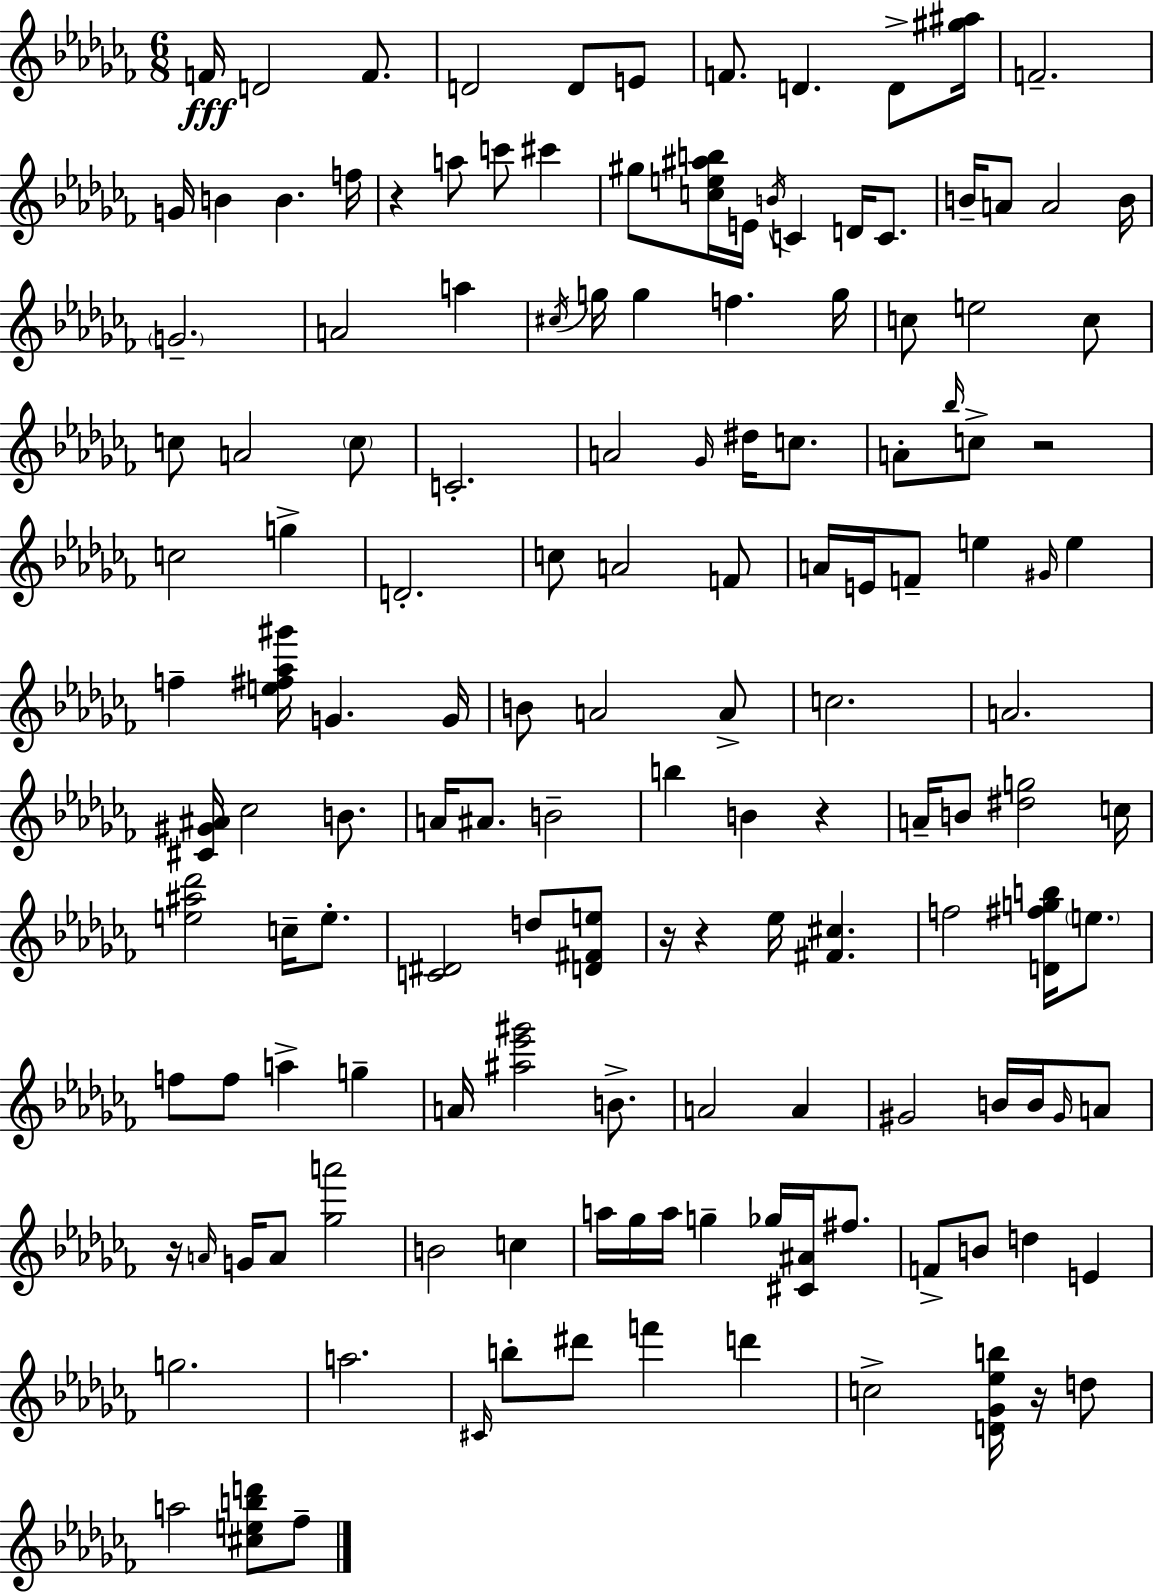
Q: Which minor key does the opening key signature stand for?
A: Ab minor